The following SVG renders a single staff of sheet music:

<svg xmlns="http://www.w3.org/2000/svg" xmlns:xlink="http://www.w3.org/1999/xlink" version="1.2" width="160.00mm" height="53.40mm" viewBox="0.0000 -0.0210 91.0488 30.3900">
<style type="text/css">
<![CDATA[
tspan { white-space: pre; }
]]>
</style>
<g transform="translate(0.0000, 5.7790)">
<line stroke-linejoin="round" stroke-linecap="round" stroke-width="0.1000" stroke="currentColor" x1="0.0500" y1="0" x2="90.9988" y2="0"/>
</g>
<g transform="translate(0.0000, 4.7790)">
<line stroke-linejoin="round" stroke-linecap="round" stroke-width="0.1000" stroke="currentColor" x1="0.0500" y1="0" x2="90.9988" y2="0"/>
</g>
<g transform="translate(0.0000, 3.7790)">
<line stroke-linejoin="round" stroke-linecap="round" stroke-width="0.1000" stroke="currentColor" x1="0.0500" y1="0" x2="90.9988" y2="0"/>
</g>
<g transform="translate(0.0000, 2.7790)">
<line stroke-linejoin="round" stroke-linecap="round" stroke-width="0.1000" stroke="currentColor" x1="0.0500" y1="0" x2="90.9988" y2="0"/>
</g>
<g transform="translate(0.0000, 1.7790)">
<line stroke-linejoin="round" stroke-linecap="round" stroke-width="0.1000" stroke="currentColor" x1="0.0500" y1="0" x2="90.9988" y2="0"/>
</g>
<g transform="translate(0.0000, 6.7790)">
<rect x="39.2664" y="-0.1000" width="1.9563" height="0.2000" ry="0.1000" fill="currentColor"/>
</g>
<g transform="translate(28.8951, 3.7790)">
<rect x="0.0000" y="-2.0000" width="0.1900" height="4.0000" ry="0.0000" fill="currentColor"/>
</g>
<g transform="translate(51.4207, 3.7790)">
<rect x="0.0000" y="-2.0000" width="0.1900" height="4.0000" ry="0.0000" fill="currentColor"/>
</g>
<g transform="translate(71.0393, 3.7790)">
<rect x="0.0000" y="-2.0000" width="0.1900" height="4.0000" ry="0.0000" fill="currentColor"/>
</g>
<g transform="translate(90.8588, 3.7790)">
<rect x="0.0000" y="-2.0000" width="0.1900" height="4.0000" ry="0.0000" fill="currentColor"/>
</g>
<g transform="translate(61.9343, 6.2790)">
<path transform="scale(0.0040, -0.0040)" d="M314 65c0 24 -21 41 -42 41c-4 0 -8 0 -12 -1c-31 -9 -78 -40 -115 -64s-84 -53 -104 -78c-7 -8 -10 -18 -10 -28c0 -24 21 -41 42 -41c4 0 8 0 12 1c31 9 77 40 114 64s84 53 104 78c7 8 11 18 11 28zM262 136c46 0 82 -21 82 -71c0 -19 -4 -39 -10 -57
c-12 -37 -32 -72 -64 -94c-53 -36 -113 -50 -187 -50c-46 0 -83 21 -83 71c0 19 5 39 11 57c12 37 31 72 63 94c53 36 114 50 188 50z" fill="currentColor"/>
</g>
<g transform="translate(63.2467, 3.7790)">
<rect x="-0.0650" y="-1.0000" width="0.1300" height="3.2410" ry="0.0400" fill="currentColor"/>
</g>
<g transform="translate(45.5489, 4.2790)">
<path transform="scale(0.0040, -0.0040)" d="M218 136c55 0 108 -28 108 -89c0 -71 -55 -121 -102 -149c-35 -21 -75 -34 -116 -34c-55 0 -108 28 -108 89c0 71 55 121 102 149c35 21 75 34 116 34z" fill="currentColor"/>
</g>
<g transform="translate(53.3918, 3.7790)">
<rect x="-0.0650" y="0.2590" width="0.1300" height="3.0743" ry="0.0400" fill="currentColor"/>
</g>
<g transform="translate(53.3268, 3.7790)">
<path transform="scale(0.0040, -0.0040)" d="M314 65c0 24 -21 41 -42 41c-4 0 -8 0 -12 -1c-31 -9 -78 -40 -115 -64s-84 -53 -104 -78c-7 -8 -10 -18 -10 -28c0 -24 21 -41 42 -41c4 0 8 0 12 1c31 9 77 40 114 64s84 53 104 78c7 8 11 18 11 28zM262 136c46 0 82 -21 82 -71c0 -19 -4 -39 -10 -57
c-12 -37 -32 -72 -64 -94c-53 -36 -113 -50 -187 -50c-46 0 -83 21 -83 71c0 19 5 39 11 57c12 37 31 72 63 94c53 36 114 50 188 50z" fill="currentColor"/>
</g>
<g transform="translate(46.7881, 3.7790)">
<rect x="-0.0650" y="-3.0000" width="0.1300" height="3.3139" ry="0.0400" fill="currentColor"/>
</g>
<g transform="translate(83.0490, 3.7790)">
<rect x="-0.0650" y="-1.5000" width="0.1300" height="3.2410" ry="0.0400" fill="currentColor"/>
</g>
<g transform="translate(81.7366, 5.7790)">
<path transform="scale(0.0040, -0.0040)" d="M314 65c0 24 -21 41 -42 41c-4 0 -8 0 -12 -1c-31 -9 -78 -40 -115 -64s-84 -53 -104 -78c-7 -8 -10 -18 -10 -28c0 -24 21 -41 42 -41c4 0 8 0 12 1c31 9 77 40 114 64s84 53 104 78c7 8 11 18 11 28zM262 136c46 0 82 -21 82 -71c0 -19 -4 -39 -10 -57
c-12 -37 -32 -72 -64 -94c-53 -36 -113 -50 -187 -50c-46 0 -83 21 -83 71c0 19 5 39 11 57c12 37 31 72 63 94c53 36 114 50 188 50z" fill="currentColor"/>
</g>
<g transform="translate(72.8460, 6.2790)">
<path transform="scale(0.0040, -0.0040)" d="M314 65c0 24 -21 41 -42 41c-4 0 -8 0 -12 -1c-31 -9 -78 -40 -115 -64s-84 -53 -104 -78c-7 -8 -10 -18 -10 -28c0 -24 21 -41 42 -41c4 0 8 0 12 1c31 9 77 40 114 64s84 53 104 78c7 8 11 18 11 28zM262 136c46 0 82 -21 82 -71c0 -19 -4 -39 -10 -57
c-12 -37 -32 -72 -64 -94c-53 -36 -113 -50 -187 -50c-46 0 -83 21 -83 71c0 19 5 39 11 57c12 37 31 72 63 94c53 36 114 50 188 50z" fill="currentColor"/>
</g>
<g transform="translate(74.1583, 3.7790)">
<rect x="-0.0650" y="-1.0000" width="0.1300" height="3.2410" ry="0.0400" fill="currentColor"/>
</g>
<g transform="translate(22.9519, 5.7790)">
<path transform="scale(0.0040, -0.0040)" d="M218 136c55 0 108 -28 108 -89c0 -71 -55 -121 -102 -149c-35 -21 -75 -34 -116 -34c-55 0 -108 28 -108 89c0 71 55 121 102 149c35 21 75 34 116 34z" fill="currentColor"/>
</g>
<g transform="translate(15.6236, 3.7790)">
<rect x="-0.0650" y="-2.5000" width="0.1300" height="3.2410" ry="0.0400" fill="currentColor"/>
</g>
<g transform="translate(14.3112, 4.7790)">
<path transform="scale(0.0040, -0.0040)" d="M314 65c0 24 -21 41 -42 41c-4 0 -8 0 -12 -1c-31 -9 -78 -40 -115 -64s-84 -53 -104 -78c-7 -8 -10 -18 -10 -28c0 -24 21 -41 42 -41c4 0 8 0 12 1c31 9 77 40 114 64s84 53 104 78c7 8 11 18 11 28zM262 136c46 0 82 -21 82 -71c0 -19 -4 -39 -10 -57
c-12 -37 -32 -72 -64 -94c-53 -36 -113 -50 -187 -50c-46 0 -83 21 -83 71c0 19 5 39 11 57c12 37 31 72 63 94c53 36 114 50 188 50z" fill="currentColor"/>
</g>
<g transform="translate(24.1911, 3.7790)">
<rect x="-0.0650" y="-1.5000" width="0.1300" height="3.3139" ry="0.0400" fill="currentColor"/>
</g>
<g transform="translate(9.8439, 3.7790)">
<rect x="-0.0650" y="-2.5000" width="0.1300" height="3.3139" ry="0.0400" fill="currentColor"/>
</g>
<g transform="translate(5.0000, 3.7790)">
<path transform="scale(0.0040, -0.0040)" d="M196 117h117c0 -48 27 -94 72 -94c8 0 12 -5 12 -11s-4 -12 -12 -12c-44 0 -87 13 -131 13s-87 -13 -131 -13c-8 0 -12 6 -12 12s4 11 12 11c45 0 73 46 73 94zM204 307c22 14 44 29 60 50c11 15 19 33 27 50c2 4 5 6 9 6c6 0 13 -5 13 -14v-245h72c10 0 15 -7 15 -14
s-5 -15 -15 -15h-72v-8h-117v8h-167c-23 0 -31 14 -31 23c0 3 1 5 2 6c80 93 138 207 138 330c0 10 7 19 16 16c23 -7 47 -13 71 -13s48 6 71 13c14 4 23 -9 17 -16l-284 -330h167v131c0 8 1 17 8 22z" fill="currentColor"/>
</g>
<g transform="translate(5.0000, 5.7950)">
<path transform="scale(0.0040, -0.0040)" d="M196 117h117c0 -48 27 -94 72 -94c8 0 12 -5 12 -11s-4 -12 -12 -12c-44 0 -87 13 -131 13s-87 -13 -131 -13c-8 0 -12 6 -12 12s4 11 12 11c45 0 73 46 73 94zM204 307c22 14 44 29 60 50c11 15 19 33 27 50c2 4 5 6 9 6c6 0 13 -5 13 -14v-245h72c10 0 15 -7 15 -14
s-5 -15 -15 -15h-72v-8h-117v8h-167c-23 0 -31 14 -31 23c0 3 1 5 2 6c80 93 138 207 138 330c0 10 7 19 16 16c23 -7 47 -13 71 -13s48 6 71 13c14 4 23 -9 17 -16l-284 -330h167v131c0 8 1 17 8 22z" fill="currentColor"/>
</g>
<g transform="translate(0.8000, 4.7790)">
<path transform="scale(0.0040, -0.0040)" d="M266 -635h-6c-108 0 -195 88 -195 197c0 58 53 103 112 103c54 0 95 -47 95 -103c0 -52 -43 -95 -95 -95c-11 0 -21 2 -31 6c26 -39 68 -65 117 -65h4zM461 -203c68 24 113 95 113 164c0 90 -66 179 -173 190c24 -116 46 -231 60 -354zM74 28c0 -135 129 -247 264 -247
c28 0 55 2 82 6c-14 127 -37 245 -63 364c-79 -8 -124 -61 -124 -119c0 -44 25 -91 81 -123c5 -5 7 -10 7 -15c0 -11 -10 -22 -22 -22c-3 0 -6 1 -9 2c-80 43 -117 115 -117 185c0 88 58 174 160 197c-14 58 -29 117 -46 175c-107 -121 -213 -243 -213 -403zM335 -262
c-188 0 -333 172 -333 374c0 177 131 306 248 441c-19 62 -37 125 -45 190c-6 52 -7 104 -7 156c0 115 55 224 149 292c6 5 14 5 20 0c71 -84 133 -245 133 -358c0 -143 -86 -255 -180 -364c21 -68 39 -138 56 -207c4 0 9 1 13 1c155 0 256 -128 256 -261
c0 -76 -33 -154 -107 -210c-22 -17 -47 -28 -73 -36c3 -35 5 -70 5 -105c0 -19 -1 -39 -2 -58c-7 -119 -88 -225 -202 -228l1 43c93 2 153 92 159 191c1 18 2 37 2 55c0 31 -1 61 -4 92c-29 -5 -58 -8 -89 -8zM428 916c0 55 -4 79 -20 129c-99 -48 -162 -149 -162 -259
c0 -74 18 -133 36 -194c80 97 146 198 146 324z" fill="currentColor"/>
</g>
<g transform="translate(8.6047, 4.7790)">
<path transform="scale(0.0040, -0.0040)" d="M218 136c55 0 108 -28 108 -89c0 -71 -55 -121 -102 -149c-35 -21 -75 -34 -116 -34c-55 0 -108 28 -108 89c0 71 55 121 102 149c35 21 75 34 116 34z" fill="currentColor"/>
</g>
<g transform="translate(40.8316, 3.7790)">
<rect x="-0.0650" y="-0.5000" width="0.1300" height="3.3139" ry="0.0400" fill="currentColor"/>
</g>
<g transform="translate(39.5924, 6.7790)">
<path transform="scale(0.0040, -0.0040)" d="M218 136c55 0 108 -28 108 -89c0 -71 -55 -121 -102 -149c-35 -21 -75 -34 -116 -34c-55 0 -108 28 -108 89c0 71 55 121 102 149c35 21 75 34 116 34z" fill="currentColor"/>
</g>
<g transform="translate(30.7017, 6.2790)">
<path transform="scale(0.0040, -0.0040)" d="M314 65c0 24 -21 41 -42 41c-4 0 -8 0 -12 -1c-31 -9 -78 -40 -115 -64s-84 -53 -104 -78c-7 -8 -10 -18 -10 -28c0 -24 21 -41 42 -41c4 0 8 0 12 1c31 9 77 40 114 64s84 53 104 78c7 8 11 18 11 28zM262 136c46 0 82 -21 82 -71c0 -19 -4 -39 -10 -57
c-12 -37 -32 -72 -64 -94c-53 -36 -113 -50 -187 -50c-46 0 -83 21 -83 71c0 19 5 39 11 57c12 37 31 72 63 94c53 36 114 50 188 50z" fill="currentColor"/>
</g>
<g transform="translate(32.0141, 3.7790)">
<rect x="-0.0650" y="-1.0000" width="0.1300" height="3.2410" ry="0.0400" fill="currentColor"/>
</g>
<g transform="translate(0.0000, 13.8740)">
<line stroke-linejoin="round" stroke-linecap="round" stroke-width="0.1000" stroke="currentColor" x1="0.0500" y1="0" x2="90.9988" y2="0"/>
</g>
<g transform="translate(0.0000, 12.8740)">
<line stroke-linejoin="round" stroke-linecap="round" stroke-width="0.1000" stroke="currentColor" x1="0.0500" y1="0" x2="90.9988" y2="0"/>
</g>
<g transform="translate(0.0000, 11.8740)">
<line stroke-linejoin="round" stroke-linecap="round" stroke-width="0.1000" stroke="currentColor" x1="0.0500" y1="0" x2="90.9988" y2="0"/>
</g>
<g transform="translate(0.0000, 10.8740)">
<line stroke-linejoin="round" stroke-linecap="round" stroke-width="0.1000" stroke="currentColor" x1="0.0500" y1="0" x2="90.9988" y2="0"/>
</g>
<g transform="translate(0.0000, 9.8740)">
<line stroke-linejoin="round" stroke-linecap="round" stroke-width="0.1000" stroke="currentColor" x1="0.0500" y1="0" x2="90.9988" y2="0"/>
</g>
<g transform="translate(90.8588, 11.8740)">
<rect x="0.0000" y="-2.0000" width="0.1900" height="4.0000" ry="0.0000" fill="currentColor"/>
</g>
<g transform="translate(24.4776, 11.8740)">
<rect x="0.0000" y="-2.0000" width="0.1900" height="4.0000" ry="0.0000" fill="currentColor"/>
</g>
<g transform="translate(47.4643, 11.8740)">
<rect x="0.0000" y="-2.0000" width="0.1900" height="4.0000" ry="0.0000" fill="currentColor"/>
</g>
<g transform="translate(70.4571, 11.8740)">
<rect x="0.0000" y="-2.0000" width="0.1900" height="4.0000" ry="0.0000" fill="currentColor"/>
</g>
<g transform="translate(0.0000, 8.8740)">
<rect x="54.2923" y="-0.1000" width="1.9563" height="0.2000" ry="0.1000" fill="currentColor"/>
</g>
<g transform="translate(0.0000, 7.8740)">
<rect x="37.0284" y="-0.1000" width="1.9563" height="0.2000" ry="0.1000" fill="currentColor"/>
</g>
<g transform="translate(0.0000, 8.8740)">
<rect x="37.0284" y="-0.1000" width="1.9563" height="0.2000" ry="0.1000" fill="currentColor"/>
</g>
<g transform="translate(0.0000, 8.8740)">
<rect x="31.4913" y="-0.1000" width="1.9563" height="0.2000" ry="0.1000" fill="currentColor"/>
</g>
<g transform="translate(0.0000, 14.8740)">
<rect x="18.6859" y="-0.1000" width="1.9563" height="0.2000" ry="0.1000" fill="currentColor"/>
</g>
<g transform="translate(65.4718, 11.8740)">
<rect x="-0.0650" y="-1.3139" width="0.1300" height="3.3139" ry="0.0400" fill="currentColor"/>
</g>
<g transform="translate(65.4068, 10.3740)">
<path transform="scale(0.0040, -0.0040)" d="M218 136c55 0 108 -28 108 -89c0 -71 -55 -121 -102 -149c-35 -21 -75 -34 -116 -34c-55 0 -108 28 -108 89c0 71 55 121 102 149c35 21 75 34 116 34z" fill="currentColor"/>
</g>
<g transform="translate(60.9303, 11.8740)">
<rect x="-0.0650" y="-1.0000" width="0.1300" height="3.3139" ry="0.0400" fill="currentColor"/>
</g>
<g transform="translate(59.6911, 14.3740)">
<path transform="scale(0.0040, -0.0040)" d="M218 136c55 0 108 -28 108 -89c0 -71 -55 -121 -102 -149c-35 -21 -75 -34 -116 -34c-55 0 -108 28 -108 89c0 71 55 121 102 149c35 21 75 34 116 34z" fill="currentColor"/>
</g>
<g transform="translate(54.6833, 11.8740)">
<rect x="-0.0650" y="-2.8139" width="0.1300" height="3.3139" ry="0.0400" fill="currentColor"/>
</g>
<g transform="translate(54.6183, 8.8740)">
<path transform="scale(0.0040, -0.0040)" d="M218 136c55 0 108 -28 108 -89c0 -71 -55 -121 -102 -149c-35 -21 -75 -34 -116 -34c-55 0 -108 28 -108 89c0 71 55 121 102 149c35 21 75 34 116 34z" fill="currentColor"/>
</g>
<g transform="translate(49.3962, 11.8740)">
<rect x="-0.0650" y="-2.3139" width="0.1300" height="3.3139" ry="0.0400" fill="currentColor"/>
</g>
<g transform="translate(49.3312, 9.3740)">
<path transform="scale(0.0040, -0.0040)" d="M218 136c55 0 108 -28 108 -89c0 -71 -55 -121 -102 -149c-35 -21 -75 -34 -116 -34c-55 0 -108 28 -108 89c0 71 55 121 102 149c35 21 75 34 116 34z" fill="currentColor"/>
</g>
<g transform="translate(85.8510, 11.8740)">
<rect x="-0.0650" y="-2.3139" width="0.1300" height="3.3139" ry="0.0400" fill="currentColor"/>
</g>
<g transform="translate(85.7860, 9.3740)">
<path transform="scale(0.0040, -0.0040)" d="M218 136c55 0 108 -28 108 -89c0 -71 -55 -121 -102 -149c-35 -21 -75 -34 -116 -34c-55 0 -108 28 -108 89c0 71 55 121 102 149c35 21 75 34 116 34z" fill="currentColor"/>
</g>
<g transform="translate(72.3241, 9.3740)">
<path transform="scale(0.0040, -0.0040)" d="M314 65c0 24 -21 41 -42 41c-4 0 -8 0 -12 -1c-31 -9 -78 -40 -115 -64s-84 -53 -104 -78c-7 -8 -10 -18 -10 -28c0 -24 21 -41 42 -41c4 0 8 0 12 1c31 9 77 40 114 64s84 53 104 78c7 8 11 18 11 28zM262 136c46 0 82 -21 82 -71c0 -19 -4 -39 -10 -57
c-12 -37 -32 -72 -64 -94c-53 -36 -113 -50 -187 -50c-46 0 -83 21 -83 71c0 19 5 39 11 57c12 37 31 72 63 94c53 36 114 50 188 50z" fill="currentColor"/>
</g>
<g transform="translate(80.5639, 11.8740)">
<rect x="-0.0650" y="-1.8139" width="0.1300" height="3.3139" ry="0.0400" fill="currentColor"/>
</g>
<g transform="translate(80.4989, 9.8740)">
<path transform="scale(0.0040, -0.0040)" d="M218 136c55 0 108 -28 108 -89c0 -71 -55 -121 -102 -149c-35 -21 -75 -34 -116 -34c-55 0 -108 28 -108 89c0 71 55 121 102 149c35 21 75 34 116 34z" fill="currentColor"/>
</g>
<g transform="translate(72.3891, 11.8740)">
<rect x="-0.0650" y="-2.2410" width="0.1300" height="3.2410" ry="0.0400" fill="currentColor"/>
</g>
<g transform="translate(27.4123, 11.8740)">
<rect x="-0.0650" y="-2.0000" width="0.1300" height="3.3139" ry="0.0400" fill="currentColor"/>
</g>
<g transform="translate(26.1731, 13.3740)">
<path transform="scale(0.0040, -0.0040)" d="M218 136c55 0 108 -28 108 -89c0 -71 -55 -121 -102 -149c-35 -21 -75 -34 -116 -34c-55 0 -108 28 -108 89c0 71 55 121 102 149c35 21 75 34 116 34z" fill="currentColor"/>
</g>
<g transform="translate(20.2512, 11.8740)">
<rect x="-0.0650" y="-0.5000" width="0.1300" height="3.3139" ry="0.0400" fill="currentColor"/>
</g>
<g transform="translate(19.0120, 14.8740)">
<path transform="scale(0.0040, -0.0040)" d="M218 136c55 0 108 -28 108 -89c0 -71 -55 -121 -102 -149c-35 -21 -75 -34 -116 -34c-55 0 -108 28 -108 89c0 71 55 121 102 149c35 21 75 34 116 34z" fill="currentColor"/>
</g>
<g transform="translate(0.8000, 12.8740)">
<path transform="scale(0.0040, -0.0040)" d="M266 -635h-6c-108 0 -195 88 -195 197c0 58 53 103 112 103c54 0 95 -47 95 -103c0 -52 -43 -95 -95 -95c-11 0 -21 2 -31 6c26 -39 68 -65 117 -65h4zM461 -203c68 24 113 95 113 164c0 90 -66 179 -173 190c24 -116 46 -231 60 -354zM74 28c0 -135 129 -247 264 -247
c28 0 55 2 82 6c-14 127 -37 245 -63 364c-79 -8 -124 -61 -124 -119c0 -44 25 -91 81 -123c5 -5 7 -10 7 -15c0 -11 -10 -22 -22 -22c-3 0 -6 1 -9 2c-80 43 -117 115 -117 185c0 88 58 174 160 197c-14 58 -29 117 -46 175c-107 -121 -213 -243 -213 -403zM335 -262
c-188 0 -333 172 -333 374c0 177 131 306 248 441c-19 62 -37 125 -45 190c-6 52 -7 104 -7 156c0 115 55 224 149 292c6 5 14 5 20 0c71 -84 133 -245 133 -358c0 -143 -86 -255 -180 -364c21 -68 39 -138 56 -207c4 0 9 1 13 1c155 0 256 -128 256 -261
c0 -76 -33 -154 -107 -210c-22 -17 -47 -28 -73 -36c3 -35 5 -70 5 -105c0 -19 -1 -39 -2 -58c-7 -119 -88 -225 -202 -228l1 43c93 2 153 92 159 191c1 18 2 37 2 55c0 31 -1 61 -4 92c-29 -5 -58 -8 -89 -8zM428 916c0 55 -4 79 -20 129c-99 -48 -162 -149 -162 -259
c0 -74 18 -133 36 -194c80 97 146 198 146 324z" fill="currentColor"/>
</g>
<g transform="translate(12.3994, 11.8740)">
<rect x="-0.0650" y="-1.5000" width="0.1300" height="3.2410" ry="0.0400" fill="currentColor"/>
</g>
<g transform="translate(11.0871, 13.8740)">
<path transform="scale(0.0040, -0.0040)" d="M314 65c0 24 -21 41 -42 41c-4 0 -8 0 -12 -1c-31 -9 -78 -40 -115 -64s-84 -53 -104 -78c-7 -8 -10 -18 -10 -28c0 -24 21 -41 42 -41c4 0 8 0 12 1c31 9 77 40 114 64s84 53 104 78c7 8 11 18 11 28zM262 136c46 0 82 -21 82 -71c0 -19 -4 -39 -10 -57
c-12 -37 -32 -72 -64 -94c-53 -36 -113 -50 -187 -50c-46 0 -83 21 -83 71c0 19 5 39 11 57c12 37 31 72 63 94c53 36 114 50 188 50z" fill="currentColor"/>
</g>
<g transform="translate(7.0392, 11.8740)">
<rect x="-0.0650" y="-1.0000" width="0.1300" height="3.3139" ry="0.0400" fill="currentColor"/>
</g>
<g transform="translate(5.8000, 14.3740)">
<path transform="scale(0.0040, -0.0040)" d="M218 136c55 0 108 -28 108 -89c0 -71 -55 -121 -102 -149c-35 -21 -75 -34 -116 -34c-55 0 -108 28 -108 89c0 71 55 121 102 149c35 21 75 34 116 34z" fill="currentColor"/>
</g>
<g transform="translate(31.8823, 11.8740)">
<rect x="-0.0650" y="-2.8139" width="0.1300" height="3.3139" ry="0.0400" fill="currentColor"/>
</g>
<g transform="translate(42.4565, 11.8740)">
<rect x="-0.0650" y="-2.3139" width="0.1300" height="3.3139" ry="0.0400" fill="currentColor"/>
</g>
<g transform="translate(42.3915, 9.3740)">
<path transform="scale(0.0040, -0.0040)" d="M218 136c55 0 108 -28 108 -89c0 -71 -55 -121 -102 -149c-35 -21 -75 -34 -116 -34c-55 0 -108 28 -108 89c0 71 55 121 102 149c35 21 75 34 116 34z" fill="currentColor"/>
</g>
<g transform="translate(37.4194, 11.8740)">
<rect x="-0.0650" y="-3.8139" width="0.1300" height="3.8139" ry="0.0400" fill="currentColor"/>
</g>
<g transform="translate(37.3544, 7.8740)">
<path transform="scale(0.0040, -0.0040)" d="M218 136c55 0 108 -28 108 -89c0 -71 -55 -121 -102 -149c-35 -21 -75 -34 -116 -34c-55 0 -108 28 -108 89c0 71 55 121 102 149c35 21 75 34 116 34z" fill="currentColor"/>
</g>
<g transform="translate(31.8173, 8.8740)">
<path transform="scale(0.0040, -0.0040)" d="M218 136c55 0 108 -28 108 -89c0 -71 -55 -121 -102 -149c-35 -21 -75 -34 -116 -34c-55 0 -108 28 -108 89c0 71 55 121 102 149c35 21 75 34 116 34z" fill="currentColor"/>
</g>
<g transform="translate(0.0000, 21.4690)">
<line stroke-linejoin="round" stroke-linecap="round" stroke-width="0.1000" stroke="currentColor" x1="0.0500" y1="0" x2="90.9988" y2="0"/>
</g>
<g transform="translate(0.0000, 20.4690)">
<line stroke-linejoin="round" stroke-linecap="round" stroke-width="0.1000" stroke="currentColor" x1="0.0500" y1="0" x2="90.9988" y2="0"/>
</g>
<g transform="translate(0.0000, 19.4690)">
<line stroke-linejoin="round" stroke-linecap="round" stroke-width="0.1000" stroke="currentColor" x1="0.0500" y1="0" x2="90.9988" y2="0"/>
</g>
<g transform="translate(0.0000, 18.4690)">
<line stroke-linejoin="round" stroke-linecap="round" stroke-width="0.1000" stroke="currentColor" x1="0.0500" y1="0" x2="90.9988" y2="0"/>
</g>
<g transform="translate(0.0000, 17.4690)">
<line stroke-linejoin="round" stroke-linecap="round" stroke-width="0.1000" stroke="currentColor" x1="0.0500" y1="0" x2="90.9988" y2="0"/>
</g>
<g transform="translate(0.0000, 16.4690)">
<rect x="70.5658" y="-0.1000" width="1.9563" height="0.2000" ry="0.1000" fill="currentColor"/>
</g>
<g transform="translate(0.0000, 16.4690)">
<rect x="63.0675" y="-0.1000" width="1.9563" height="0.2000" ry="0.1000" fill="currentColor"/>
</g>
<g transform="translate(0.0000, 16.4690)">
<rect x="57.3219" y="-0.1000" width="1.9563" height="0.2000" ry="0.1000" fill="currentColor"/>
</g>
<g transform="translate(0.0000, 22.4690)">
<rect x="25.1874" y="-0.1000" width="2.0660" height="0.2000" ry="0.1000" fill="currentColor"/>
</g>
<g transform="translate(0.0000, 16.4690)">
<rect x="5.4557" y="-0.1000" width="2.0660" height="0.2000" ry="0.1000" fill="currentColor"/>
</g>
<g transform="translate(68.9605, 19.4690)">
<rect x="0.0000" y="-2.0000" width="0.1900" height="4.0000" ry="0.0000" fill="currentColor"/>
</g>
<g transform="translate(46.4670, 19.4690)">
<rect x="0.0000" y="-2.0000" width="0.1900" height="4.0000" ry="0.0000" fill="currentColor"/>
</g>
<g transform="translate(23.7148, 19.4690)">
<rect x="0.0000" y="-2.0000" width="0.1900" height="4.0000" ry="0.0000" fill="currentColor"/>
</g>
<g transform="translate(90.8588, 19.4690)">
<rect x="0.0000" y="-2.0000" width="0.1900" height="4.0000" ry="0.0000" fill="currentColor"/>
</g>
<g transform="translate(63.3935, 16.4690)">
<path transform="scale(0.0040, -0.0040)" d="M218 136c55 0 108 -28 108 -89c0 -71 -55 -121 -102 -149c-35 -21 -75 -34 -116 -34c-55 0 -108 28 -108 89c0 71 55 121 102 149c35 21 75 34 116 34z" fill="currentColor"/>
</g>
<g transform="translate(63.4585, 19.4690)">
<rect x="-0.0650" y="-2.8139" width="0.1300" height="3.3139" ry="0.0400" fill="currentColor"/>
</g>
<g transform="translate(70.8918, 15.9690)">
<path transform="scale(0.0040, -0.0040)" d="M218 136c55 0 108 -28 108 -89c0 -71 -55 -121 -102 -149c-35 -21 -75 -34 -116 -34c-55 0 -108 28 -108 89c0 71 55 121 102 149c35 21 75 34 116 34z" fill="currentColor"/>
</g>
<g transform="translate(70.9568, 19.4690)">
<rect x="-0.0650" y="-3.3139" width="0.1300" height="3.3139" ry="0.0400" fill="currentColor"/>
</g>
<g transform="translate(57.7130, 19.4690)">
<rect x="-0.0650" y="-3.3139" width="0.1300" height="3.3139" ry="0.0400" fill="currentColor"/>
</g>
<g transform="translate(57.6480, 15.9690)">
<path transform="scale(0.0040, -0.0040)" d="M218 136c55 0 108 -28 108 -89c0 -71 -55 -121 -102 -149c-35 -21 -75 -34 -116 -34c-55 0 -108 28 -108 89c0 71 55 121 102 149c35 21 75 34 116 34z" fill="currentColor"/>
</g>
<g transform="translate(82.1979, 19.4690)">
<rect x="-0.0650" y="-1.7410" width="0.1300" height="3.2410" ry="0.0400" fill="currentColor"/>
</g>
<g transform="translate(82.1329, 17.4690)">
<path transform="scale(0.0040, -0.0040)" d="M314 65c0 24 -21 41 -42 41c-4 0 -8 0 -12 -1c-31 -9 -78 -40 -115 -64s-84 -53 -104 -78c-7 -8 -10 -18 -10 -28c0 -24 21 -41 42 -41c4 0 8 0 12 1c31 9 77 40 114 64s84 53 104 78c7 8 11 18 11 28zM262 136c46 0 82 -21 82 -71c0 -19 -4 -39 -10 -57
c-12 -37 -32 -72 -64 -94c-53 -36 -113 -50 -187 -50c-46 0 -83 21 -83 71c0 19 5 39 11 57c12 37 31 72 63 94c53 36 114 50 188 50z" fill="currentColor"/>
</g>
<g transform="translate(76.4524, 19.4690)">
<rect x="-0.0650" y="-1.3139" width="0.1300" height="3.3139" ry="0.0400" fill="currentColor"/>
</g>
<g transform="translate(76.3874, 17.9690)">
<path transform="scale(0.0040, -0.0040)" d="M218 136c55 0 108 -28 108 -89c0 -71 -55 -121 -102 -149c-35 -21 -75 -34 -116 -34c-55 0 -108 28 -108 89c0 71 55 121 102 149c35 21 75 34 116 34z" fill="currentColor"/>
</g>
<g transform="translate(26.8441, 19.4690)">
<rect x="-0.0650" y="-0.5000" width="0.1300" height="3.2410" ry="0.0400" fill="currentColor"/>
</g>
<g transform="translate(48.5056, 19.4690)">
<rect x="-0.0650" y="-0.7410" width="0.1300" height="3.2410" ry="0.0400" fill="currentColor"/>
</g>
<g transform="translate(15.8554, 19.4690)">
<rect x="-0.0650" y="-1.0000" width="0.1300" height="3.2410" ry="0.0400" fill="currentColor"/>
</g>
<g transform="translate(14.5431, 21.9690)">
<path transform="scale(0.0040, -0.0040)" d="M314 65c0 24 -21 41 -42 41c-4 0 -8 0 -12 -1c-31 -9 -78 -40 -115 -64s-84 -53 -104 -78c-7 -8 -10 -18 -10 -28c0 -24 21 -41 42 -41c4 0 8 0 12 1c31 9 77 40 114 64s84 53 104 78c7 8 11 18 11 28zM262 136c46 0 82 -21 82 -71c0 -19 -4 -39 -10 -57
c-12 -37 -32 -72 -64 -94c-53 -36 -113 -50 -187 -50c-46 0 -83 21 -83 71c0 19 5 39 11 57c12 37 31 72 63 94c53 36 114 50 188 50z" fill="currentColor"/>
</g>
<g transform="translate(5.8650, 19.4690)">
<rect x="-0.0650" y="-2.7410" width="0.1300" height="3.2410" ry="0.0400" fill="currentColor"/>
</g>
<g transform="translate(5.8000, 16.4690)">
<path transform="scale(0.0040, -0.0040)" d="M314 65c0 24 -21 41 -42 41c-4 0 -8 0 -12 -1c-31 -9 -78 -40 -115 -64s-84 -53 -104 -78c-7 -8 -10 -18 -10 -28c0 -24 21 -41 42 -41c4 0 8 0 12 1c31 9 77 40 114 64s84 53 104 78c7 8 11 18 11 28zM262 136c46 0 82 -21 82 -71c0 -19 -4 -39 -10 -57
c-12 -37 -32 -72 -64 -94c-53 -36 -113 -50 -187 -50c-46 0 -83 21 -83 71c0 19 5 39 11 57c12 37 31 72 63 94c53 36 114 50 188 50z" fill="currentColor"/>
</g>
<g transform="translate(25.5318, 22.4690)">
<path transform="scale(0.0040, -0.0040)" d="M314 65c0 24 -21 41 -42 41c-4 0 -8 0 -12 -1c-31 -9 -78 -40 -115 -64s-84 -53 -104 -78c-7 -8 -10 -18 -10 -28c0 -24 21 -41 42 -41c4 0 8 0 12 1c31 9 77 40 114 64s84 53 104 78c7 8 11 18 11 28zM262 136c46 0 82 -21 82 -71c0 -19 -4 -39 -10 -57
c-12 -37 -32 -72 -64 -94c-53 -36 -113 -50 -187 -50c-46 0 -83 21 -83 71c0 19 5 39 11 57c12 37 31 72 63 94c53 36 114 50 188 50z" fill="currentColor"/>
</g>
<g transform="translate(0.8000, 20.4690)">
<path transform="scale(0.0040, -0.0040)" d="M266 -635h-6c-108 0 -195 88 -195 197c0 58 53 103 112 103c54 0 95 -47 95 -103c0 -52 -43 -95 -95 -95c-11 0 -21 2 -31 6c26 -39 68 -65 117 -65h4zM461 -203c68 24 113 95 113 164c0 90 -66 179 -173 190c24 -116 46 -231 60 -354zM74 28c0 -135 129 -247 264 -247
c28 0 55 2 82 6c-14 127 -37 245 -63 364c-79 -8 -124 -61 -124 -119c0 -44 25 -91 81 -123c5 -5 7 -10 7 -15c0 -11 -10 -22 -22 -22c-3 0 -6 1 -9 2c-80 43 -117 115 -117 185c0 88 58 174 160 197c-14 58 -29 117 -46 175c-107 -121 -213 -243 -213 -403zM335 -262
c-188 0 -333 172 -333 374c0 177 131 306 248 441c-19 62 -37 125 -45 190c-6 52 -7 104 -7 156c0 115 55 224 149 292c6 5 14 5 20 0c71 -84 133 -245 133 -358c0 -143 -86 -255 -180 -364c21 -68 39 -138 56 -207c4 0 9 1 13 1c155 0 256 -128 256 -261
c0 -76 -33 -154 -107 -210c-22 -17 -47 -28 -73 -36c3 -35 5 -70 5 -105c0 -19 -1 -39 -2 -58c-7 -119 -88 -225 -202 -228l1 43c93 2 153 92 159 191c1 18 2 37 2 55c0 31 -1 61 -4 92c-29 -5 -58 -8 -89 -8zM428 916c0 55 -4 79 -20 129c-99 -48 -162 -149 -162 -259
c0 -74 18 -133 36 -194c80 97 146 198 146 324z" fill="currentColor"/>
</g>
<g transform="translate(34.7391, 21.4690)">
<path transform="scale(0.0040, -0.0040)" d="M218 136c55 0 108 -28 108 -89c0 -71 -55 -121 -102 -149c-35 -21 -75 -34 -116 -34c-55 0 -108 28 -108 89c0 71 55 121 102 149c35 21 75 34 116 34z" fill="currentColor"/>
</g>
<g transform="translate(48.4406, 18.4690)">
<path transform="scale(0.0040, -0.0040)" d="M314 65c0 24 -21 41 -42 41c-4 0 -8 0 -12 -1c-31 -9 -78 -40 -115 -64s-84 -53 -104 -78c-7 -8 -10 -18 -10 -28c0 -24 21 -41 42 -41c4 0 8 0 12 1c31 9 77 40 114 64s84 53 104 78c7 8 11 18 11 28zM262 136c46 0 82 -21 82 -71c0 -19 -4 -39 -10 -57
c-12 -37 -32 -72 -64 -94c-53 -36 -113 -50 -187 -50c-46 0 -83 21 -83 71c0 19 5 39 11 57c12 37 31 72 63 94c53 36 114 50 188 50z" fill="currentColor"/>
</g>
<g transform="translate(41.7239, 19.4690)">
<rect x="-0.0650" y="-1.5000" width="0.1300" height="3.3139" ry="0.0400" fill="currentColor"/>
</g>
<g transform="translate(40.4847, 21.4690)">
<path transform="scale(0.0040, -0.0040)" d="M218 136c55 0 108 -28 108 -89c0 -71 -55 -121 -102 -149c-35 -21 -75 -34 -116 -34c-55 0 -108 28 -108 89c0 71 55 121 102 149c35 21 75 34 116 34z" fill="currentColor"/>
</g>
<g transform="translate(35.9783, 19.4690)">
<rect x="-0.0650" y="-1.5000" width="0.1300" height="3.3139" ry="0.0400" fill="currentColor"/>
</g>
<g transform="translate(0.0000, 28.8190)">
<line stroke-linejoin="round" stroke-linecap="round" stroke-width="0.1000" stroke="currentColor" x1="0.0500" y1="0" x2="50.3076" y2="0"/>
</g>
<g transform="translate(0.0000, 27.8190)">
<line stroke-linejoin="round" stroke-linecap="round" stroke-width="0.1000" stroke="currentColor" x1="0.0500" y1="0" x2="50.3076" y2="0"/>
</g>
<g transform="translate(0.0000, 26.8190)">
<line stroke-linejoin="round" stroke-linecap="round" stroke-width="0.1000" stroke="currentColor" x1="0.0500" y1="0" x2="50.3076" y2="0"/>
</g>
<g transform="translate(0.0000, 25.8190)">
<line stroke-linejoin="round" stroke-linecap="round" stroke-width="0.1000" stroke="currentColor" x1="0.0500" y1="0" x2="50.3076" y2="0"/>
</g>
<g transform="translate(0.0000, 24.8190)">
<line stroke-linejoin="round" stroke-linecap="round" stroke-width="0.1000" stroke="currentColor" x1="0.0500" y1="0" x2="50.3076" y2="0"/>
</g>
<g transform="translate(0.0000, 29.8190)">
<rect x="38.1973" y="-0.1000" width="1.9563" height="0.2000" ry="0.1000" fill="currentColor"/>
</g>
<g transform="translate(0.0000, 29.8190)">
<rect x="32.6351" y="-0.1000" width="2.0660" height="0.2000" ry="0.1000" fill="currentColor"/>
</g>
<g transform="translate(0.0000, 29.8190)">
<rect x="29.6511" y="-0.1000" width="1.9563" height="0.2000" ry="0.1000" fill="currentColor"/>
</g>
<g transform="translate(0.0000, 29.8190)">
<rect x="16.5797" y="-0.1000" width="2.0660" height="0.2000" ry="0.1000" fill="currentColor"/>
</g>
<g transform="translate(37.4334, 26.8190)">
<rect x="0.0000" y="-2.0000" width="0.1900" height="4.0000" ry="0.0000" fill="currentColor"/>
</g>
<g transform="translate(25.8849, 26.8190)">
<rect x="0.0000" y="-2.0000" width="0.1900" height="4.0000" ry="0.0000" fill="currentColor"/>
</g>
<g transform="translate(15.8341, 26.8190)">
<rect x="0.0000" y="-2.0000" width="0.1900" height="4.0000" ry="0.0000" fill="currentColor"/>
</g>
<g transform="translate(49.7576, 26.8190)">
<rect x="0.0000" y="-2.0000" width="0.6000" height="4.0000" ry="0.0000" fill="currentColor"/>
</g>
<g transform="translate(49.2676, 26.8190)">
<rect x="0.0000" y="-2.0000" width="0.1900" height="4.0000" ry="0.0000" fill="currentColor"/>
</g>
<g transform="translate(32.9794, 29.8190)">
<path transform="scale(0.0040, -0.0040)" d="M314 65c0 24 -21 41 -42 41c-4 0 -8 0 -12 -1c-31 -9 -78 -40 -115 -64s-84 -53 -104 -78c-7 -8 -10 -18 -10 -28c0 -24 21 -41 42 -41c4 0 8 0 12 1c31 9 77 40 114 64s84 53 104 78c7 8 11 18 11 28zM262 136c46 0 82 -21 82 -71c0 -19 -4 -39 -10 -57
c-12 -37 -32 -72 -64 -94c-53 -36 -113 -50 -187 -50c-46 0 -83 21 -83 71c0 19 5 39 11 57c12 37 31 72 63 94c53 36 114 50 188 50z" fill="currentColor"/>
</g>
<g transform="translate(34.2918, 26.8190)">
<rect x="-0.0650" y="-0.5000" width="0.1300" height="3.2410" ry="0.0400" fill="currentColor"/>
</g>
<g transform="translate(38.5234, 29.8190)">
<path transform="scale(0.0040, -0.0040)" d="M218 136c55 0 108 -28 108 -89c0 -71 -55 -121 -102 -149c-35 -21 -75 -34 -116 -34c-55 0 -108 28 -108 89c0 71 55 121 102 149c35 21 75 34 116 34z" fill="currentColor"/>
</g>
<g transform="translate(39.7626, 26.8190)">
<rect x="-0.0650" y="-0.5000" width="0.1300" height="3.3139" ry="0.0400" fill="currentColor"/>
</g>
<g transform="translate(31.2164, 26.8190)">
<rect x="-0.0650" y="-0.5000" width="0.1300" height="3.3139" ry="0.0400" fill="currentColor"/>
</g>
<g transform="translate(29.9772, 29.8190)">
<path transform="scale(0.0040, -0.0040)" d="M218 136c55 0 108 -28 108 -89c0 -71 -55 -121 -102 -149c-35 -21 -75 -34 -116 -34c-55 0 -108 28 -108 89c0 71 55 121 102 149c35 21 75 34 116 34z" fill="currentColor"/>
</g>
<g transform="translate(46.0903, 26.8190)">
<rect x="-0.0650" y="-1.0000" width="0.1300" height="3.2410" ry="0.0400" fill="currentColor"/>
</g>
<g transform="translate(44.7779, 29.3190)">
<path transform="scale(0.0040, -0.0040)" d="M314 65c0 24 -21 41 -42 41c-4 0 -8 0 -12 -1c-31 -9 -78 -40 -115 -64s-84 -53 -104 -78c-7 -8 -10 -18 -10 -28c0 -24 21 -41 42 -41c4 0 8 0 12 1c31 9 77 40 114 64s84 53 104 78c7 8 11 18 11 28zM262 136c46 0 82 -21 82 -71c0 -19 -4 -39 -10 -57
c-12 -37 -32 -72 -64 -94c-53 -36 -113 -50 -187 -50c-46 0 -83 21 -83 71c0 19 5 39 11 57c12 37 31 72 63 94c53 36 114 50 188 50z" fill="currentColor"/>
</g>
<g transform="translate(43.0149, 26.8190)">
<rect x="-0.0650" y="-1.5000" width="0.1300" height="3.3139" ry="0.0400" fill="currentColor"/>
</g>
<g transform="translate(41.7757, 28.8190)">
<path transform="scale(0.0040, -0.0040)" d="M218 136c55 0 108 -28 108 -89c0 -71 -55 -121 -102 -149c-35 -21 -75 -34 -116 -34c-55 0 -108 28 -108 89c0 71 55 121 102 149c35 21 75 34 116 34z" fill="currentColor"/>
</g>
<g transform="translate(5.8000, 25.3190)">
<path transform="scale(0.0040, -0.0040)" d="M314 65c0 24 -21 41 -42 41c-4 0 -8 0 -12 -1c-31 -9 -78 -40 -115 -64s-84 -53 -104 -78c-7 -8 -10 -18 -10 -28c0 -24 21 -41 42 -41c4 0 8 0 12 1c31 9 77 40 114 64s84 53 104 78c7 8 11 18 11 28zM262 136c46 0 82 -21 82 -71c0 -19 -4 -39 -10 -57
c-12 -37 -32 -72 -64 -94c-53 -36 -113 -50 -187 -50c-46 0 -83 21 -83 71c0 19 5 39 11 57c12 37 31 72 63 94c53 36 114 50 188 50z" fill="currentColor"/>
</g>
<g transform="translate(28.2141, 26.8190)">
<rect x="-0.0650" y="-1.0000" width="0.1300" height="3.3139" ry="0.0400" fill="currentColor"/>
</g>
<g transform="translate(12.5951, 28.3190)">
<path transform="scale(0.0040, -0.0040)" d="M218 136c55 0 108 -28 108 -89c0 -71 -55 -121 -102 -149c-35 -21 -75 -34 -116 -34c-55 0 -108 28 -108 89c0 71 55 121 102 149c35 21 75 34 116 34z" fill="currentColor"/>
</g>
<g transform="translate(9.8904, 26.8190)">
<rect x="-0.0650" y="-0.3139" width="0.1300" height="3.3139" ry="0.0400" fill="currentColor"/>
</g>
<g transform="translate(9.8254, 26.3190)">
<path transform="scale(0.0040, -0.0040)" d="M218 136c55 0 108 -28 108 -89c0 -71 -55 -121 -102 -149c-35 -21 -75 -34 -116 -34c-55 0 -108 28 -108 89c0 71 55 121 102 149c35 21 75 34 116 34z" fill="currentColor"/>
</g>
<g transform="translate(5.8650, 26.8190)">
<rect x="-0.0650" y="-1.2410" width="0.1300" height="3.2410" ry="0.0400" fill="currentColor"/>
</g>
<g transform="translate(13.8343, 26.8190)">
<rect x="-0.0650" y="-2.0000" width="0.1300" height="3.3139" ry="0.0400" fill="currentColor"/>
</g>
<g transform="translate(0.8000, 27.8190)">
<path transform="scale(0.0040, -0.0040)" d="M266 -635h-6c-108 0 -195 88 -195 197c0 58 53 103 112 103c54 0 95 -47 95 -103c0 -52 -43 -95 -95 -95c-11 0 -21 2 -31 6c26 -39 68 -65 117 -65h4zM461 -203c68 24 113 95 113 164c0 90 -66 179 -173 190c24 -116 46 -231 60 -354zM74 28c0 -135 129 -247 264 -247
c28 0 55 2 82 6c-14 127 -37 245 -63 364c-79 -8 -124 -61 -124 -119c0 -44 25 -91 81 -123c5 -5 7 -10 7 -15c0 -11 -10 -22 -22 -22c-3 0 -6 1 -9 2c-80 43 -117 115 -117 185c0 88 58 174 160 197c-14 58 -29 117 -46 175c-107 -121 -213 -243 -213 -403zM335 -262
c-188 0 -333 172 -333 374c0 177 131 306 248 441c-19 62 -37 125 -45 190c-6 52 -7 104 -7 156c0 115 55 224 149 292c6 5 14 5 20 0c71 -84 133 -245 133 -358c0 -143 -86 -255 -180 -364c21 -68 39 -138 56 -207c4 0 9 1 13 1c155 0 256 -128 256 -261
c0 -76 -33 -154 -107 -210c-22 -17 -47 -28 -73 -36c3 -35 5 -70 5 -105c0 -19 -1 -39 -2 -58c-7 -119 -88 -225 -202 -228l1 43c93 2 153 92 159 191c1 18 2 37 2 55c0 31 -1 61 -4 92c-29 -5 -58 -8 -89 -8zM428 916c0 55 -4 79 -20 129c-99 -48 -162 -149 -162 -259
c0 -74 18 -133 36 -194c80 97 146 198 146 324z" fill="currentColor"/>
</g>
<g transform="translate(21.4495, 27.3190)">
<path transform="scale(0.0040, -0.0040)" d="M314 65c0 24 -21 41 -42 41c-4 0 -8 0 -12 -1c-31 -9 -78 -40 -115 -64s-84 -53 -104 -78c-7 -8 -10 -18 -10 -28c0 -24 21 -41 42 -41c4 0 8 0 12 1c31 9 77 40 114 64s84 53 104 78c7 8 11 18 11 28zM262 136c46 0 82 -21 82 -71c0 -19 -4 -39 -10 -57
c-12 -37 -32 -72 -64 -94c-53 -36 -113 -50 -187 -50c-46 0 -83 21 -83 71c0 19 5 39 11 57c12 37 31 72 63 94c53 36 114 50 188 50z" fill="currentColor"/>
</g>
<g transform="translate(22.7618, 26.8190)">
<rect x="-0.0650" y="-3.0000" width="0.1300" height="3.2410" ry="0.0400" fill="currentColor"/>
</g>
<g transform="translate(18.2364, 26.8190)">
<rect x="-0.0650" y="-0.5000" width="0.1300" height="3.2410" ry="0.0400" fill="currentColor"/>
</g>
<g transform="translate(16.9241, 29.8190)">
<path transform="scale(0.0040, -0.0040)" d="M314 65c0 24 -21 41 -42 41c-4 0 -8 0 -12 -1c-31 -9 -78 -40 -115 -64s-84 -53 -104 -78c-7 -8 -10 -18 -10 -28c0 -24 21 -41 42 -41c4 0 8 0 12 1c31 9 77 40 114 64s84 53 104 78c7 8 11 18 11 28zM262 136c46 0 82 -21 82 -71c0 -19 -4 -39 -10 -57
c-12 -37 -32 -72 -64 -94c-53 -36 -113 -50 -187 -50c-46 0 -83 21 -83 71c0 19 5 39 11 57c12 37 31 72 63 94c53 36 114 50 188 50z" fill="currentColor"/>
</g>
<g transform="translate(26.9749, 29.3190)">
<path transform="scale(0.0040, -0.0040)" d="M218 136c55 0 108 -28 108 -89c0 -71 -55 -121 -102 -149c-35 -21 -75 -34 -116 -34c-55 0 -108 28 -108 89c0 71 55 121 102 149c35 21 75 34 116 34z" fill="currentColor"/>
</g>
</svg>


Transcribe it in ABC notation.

X:1
T:
M:4/4
L:1/8
K:C
G2 G4 E2 | D4 C2 A2 | B4 D4 | D4 E4 |
D2 E4 C2 | F2 a2 c'2 g2 | g2 a2 D2 e2 | g4 f2 g2 |
a4 D4 | C4 E2 E2 | d4 b2 a2 | b2 e2 f4 |
e4 c2 F2 | C4 A4 | D2 C2 C4 | C2 E2 D4 |]